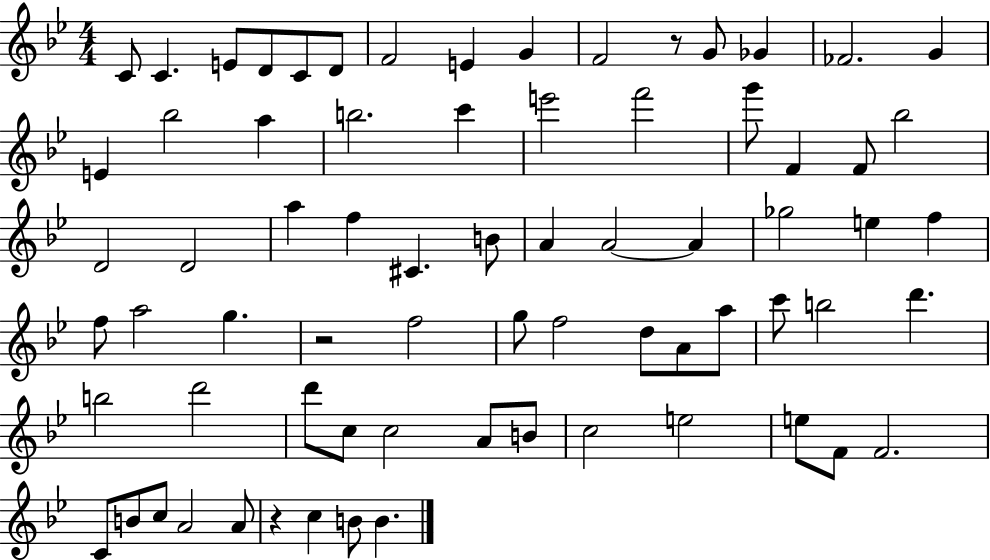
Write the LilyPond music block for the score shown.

{
  \clef treble
  \numericTimeSignature
  \time 4/4
  \key bes \major
  c'8 c'4. e'8 d'8 c'8 d'8 | f'2 e'4 g'4 | f'2 r8 g'8 ges'4 | fes'2. g'4 | \break e'4 bes''2 a''4 | b''2. c'''4 | e'''2 f'''2 | g'''8 f'4 f'8 bes''2 | \break d'2 d'2 | a''4 f''4 cis'4. b'8 | a'4 a'2~ a'4 | ges''2 e''4 f''4 | \break f''8 a''2 g''4. | r2 f''2 | g''8 f''2 d''8 a'8 a''8 | c'''8 b''2 d'''4. | \break b''2 d'''2 | d'''8 c''8 c''2 a'8 b'8 | c''2 e''2 | e''8 f'8 f'2. | \break c'8 b'8 c''8 a'2 a'8 | r4 c''4 b'8 b'4. | \bar "|."
}